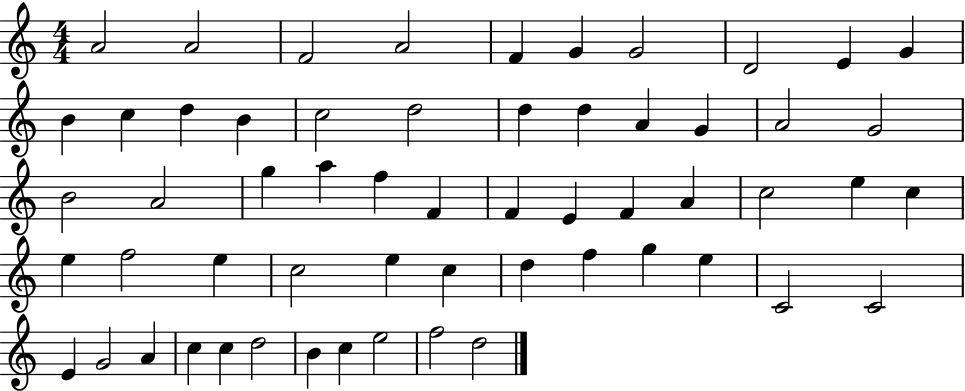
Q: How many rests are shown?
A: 0